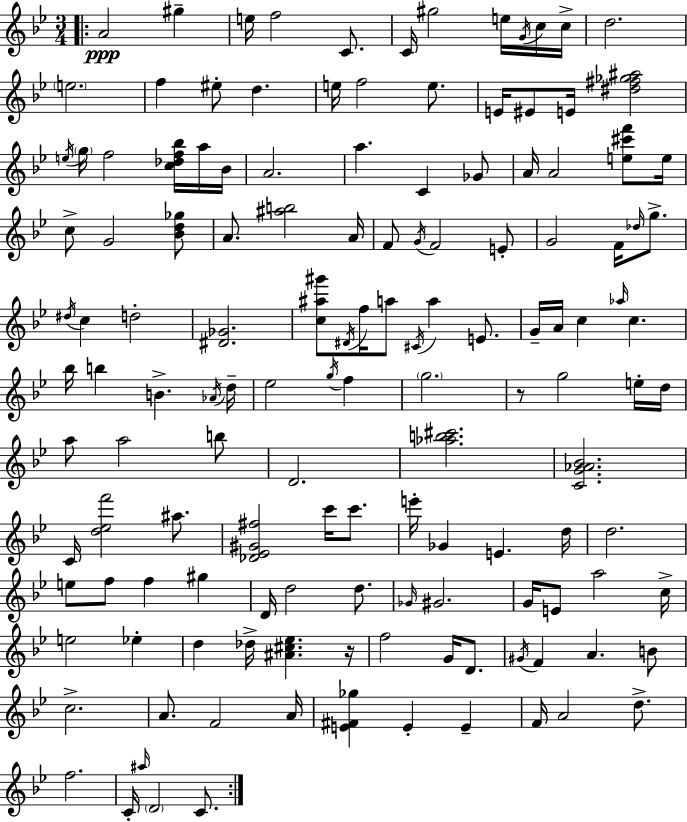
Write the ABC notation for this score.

X:1
T:
M:3/4
L:1/8
K:Gm
|: !ppp!A4 !tenuto!^g2 | =e/2 f4 C3/2 | C/2 ^g4 =e/2 {/=G/2} c/2 !accent!c/2 | d6 |
=e6 | f2 .^e d3 | =e/2 f4 =e3/2 | =E/2 ^E =E/2 [^d^f_g^a]4 |
{/=e/2} g/2 f4 [c_dfb]/2 a/2 B/2 | A6 | a3 C2 _G | A/2 A4 [=e^c'f'] =e/2 |
!accent!c G4 [Bd_g] | A3/2 [^a=b]4 =A/2 | F {/G/2} F4 .=E | G4 F/2 {_d/2} !accent!g3/2 |
{/^d/2} c2 .=d4 | [^D_G]6 | [c^a^g'] {/^D/2} f/2 =a {/^C/2} =a2 =E3/2 | !tenuto!G/2 A/2 c2 {_a/2} c3 |
b/2 =b2 !accent!=B3 {/_A/2} !tenuto!d/2 | e4 {/g/2} f2 | g6 | z g4 .=e/2 d/2 |
a a4 =b | D6 | [_a=b^c']6 | [CG_AB]6 |
C/2 [def']4 ^a3/2 | [_DE^G^f]4 c'/2 c'3/2 | .=e'/2 _G2 =E3 d/2 | d6 |
=e f f2 ^g2 | D/2 d4 d3/2 | {_G/2} ^G6 | G/2 =E a4 !accent!c/2 |
=e4 ._e2 | d2 !accent!_d/2 [^A^ce]3 z/2 | f4 G/2 D3/2 | {/^G/2} F2 A3 =B |
!accent!c6 | A3/2 F4 A/2 | [=E^F_g]2 .=E2 !tenuto!=E2 | F/2 A4 !accent!d3/2 |
f6 | .C/2 {^a/2} D4 C3/2 :|